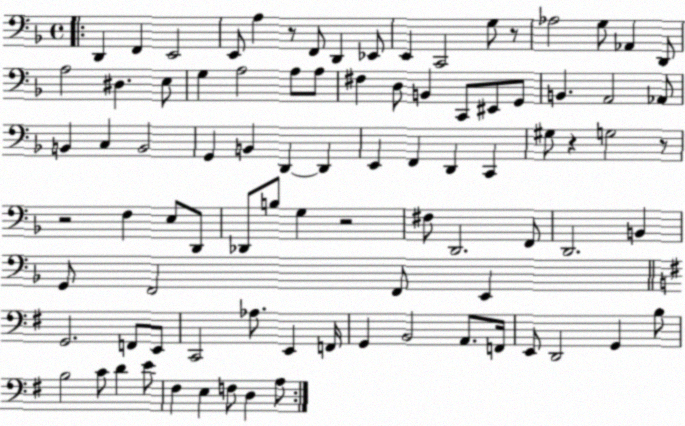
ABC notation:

X:1
T:
M:C
L:1/8
K:F clef=bass
|: D,,2 F,,2 E,,4 | E,, A,2 z F,, D,,2 _E,, | E,,2 C,,4 G, z | _A,4 G, _A,,2 D,, |
A,4 ^D,3 E, | G,2 A,4 A, A, | ^F,2 D, =B,,2 C,, ^E,, G,, | =B,,3 A,,4 _A,, |
=B,,2 C,2 =B,,4 | G,,2 =B,,2 D,,2- D,,2 | E,,2 F,,2 D,,2 C,,2 | ^G, z2 =G,4 z |
z4 F,2 E, D,, | _D,, =B, G,2 z4 | ^F, D,,6 =F,, | D,,6 =B,,2 |
G,, F,,4 F,, E,,2 ||
K:G clef=bass
G,,6 =F,, E,, | C,,4 _A,3/2 E,,2 =F,,/2 | G,,2 B,,4 A,,3/2 =F,,/2 | E,, D,,4 G,,2 B, |
B,4 C D2 E | F,2 E,2 =F, D,2 A, :|